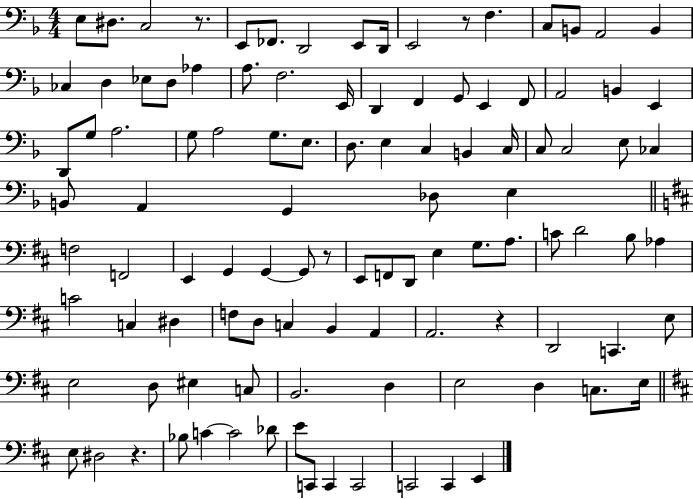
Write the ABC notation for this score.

X:1
T:
M:4/4
L:1/8
K:F clef=bass
E, ^D,3/2 C,4 z3/2 | E,, _F,,3/2 D,,4 E,, D,,/2 | E,,4 z F,3 | C, =B,, A,,4 =B,,2 |
_C,2 D,2 _E, D, _A,2 | A,3/2 F,6 E,,/2 | D,,2 F,,2 G,, E,,2 F,, | A,,4 =B,,2 E,,2 |
D,, G, A,6 | G, A,4 G,3/2 E,3/2 | D,3/2 E,2 C,2 =B,,2 C,/2 | C, C,4 E, _C,2 |
=B,, A,,2 G,,2 _D, E,2 ||
K:Bm clef=bass
=F,4 =F,,4 | E,,2 G,,2 G,,2- G,, z | E,, =F,, D,, E,2 G,3/2 A,3/2 | =C D4 B, _A,2 |
=C4 =C,2 ^D,2 | =F, D, =C,2 B,,2 A,,2 | A,,6 z2 | D,,4 =C,,3 E, |
E,4 D, ^E,2 =C, | B,,6 D,2 | E,4 D,2 =C,3/2 E,/2 ||
K:D clef=bass
E, ^D,4 z3 | _B, =C2- =C4 _D | E =C,, =C,,2 =C,,4 | =C,,4 =C,,2 E,,2 |]